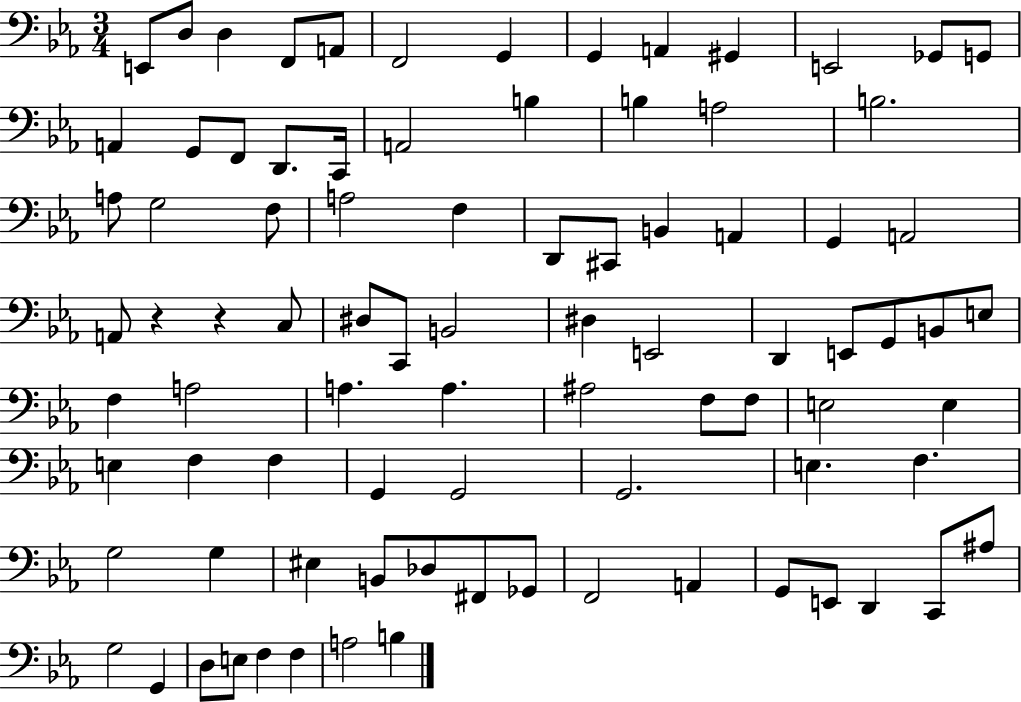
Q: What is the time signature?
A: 3/4